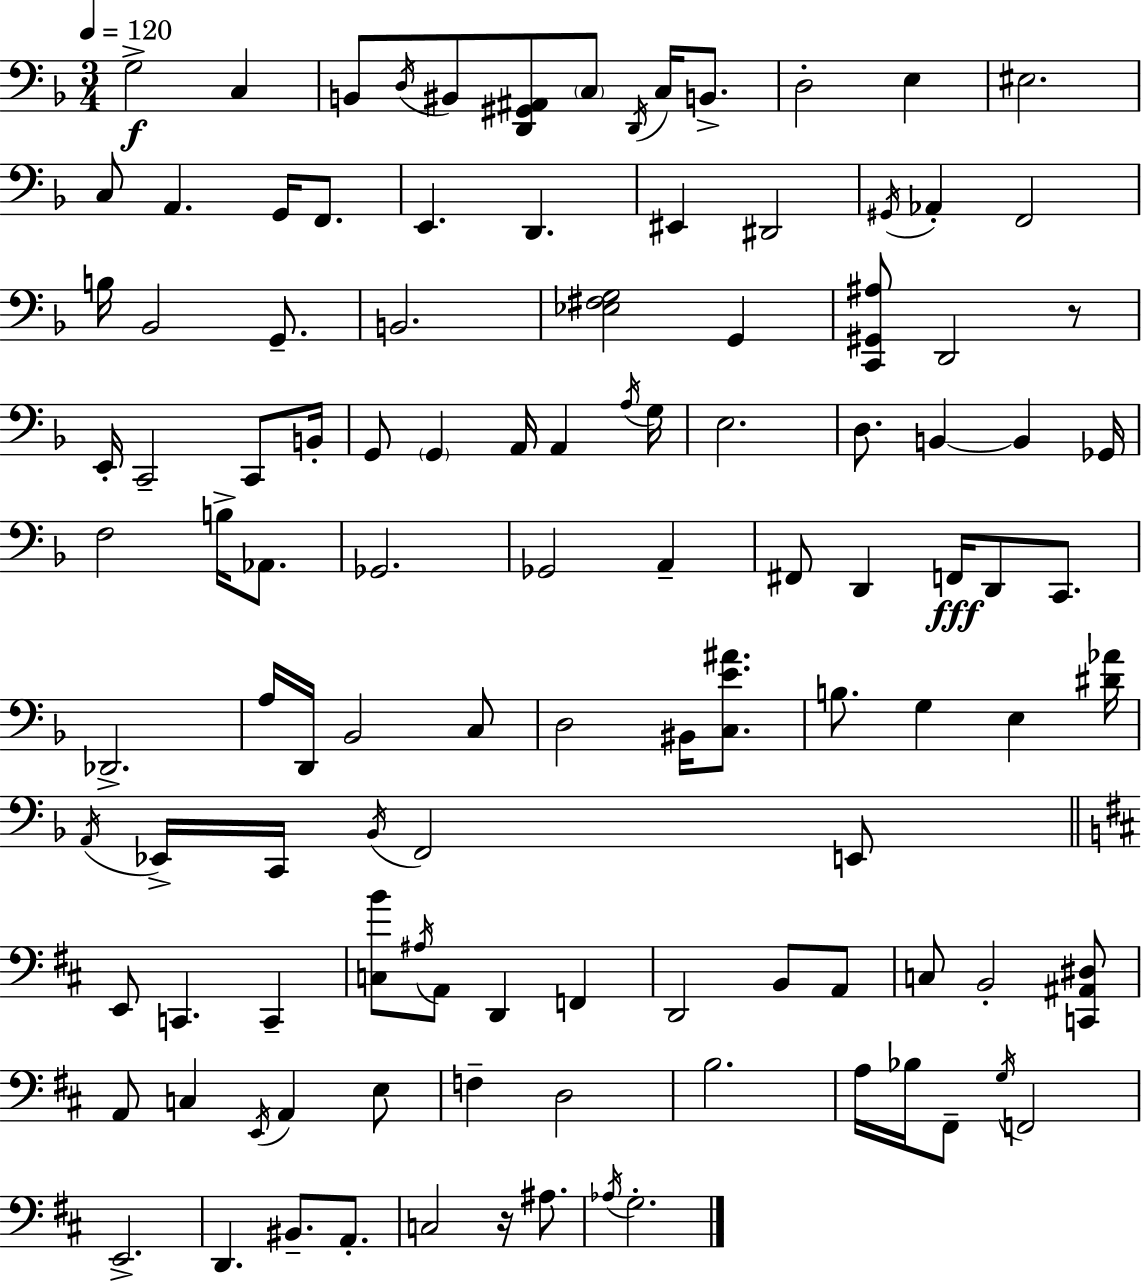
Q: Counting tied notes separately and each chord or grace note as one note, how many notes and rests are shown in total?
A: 113